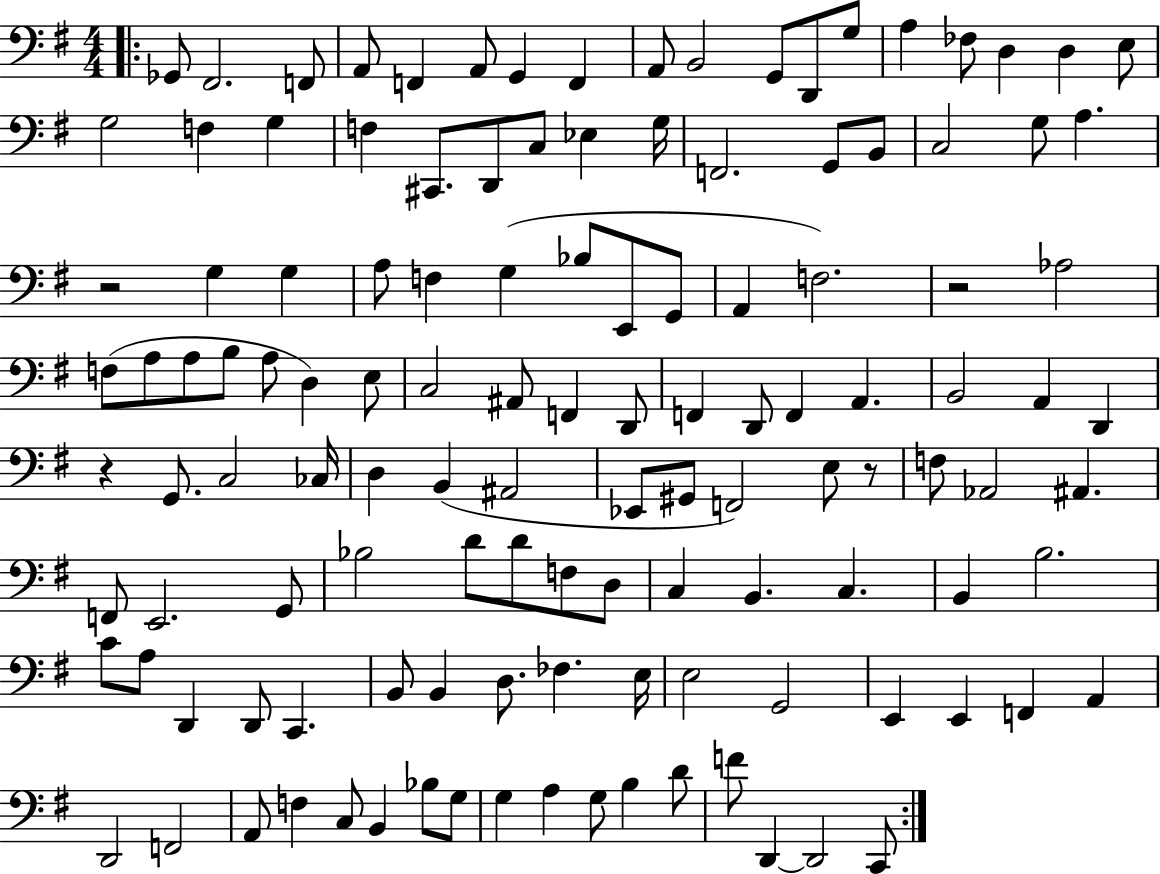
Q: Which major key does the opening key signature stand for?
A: G major